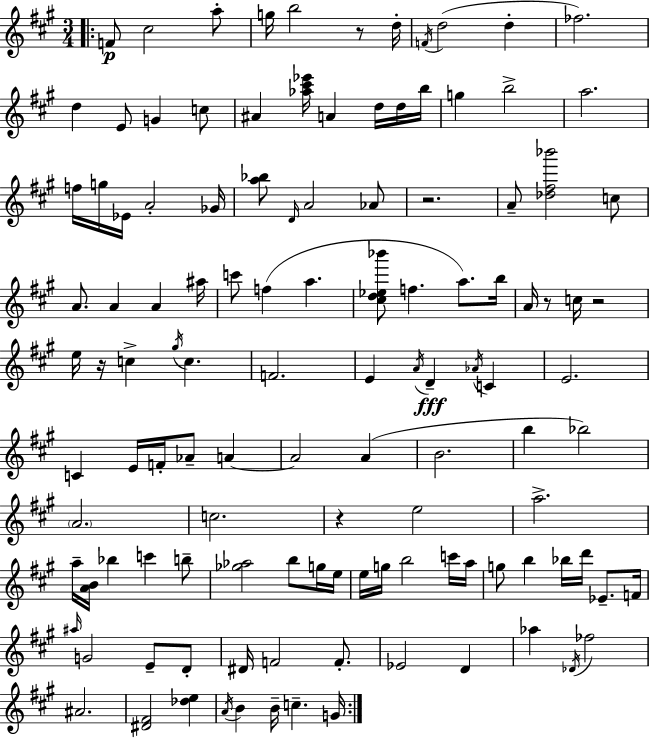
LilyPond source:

{
  \clef treble
  \numericTimeSignature
  \time 3/4
  \key a \major
  \repeat volta 2 { \bar ".|:" f'8\p cis''2 a''8-. | g''16 b''2 r8 d''16-. | \acciaccatura { f'16 }( d''2 d''4-. | fes''2.) | \break d''4 e'8 g'4 c''8 | ais'4 <aes'' cis''' ees'''>16 a'4 d''16 d''16 b''16 | g''4 b''2-> | a''2. | \break f''16 g''16 ees'16 a'2-. ges'16 | <a'' bes''>8 \grace { d'16 } a'2 aes'8 | r2. | a'8-- <des'' fis'' bes'''>2 c''8 | \break a'8. a'4 a'4 ais''16 | c'''8 f''4( a''4. | <cis'' d'' ees'' bes'''>8 f''4. a''8.) b''16 | a'16 r8 c''16 r2 | \break e''16 r16 c''4-> \acciaccatura { gis''16 } c''4. | f'2. | e'4 \acciaccatura { a'16 }\fff d'4-- \acciaccatura { aes'16 } c'4 | e'2. | \break c'4 e'16 f'16-. aes'8-- a'4~ | a'2 a'4( | b'2. | b''4 bes''2) | \break \parenthesize a'2. | c''2. | r4 e''2 | a''2.-> | \break a''16-- <a' b'>16 bes''4 c'''4 b''8-- | <ges'' aes''>2 b''8 g''16 e''16 | e''16 g''16 b''2 c'''16 a''16 | g''8 b''4 bes''16 d'''16 ees'8.-- f'16 | \break \grace { ais''16 } g'2 e'8-- d'8-. | dis'16 f'2 f'8.-. | ees'2 d'4 | aes''4 \acciaccatura { des'16 } fes''2 | \break ais'2. | <dis' fis'>2 <des'' e''>4 | \acciaccatura { a'16 } b'4 b'16-- c''4.-- g'16 | }
}